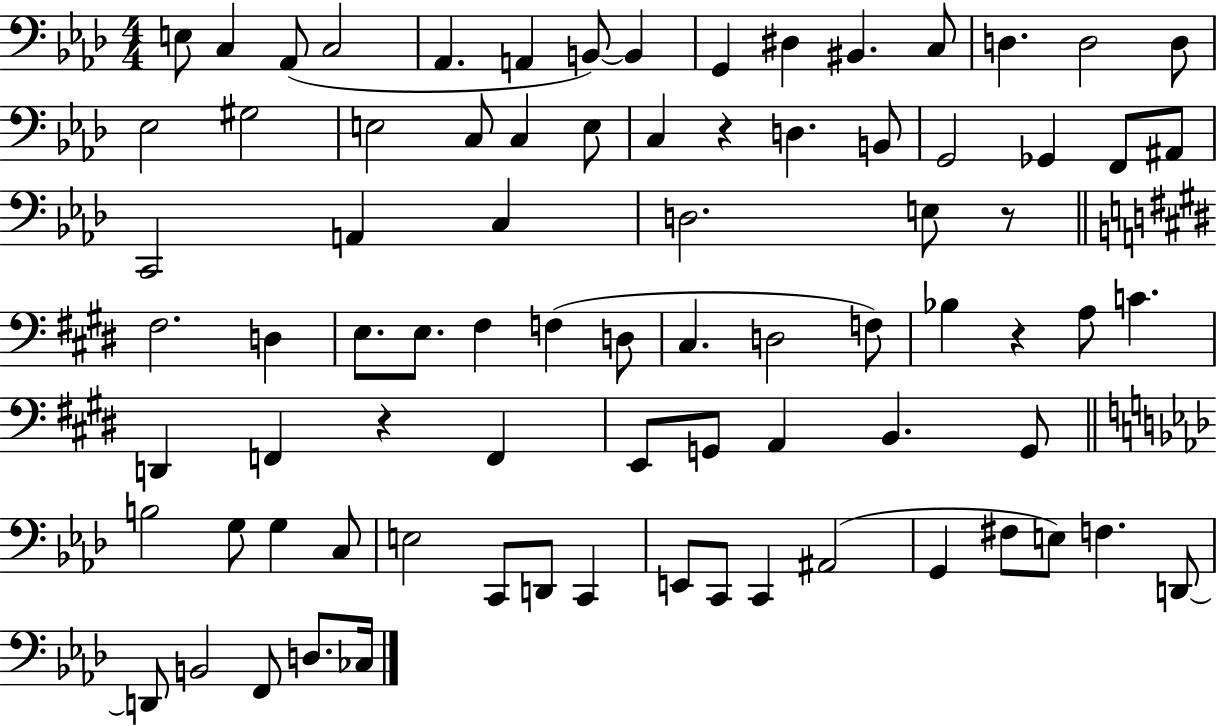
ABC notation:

X:1
T:
M:4/4
L:1/8
K:Ab clef=bass
=E, C,2 (A,, C,4 | A,,3 =A,,2 =B,,-) =B,,2 | G,,2 ^D,2 ^B,,3 C, | =D,3 =D,4 =D, |
E,4 ^G,4 | =E,4 C, C,2 =E, | C,2 z2 =D,3 =B,, | G,,4 _G,,2 F,, ^A,, |
C,,4 =A,,2 C,2 | =D,6 =E, z ||
K:E clef=bass
F,6 =D,2 | E,3/2 E,3/2 F,2 (=F,2 =D, | C,3 =D,4 =F,) | _B,2 z2 A, =C3 |
=D,,2 =F,,2 z2 =F,,2 | E,, =G,, A,,2 B,,3 =G,, ||
K:Ab clef=bass
=B,4 G, G,2 C, | =E,4 C,, =D,, C,,2 | =E,, C,, C,,2 (^A,,4 | G,,2 ^F, =E,) =F,3 =D,,- |
=D,, =B,,4 F,, =D,3/2 _C,/2 |]